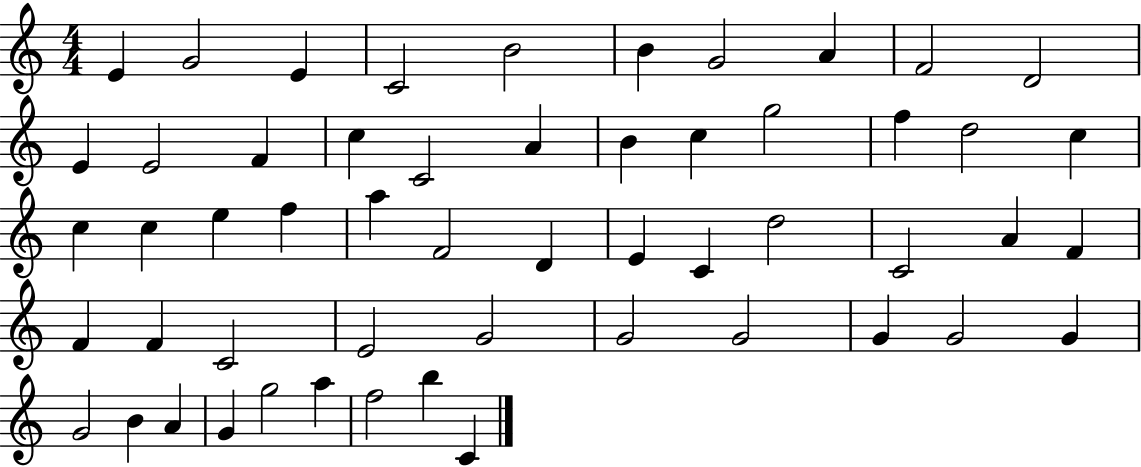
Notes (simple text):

E4/q G4/h E4/q C4/h B4/h B4/q G4/h A4/q F4/h D4/h E4/q E4/h F4/q C5/q C4/h A4/q B4/q C5/q G5/h F5/q D5/h C5/q C5/q C5/q E5/q F5/q A5/q F4/h D4/q E4/q C4/q D5/h C4/h A4/q F4/q F4/q F4/q C4/h E4/h G4/h G4/h G4/h G4/q G4/h G4/q G4/h B4/q A4/q G4/q G5/h A5/q F5/h B5/q C4/q